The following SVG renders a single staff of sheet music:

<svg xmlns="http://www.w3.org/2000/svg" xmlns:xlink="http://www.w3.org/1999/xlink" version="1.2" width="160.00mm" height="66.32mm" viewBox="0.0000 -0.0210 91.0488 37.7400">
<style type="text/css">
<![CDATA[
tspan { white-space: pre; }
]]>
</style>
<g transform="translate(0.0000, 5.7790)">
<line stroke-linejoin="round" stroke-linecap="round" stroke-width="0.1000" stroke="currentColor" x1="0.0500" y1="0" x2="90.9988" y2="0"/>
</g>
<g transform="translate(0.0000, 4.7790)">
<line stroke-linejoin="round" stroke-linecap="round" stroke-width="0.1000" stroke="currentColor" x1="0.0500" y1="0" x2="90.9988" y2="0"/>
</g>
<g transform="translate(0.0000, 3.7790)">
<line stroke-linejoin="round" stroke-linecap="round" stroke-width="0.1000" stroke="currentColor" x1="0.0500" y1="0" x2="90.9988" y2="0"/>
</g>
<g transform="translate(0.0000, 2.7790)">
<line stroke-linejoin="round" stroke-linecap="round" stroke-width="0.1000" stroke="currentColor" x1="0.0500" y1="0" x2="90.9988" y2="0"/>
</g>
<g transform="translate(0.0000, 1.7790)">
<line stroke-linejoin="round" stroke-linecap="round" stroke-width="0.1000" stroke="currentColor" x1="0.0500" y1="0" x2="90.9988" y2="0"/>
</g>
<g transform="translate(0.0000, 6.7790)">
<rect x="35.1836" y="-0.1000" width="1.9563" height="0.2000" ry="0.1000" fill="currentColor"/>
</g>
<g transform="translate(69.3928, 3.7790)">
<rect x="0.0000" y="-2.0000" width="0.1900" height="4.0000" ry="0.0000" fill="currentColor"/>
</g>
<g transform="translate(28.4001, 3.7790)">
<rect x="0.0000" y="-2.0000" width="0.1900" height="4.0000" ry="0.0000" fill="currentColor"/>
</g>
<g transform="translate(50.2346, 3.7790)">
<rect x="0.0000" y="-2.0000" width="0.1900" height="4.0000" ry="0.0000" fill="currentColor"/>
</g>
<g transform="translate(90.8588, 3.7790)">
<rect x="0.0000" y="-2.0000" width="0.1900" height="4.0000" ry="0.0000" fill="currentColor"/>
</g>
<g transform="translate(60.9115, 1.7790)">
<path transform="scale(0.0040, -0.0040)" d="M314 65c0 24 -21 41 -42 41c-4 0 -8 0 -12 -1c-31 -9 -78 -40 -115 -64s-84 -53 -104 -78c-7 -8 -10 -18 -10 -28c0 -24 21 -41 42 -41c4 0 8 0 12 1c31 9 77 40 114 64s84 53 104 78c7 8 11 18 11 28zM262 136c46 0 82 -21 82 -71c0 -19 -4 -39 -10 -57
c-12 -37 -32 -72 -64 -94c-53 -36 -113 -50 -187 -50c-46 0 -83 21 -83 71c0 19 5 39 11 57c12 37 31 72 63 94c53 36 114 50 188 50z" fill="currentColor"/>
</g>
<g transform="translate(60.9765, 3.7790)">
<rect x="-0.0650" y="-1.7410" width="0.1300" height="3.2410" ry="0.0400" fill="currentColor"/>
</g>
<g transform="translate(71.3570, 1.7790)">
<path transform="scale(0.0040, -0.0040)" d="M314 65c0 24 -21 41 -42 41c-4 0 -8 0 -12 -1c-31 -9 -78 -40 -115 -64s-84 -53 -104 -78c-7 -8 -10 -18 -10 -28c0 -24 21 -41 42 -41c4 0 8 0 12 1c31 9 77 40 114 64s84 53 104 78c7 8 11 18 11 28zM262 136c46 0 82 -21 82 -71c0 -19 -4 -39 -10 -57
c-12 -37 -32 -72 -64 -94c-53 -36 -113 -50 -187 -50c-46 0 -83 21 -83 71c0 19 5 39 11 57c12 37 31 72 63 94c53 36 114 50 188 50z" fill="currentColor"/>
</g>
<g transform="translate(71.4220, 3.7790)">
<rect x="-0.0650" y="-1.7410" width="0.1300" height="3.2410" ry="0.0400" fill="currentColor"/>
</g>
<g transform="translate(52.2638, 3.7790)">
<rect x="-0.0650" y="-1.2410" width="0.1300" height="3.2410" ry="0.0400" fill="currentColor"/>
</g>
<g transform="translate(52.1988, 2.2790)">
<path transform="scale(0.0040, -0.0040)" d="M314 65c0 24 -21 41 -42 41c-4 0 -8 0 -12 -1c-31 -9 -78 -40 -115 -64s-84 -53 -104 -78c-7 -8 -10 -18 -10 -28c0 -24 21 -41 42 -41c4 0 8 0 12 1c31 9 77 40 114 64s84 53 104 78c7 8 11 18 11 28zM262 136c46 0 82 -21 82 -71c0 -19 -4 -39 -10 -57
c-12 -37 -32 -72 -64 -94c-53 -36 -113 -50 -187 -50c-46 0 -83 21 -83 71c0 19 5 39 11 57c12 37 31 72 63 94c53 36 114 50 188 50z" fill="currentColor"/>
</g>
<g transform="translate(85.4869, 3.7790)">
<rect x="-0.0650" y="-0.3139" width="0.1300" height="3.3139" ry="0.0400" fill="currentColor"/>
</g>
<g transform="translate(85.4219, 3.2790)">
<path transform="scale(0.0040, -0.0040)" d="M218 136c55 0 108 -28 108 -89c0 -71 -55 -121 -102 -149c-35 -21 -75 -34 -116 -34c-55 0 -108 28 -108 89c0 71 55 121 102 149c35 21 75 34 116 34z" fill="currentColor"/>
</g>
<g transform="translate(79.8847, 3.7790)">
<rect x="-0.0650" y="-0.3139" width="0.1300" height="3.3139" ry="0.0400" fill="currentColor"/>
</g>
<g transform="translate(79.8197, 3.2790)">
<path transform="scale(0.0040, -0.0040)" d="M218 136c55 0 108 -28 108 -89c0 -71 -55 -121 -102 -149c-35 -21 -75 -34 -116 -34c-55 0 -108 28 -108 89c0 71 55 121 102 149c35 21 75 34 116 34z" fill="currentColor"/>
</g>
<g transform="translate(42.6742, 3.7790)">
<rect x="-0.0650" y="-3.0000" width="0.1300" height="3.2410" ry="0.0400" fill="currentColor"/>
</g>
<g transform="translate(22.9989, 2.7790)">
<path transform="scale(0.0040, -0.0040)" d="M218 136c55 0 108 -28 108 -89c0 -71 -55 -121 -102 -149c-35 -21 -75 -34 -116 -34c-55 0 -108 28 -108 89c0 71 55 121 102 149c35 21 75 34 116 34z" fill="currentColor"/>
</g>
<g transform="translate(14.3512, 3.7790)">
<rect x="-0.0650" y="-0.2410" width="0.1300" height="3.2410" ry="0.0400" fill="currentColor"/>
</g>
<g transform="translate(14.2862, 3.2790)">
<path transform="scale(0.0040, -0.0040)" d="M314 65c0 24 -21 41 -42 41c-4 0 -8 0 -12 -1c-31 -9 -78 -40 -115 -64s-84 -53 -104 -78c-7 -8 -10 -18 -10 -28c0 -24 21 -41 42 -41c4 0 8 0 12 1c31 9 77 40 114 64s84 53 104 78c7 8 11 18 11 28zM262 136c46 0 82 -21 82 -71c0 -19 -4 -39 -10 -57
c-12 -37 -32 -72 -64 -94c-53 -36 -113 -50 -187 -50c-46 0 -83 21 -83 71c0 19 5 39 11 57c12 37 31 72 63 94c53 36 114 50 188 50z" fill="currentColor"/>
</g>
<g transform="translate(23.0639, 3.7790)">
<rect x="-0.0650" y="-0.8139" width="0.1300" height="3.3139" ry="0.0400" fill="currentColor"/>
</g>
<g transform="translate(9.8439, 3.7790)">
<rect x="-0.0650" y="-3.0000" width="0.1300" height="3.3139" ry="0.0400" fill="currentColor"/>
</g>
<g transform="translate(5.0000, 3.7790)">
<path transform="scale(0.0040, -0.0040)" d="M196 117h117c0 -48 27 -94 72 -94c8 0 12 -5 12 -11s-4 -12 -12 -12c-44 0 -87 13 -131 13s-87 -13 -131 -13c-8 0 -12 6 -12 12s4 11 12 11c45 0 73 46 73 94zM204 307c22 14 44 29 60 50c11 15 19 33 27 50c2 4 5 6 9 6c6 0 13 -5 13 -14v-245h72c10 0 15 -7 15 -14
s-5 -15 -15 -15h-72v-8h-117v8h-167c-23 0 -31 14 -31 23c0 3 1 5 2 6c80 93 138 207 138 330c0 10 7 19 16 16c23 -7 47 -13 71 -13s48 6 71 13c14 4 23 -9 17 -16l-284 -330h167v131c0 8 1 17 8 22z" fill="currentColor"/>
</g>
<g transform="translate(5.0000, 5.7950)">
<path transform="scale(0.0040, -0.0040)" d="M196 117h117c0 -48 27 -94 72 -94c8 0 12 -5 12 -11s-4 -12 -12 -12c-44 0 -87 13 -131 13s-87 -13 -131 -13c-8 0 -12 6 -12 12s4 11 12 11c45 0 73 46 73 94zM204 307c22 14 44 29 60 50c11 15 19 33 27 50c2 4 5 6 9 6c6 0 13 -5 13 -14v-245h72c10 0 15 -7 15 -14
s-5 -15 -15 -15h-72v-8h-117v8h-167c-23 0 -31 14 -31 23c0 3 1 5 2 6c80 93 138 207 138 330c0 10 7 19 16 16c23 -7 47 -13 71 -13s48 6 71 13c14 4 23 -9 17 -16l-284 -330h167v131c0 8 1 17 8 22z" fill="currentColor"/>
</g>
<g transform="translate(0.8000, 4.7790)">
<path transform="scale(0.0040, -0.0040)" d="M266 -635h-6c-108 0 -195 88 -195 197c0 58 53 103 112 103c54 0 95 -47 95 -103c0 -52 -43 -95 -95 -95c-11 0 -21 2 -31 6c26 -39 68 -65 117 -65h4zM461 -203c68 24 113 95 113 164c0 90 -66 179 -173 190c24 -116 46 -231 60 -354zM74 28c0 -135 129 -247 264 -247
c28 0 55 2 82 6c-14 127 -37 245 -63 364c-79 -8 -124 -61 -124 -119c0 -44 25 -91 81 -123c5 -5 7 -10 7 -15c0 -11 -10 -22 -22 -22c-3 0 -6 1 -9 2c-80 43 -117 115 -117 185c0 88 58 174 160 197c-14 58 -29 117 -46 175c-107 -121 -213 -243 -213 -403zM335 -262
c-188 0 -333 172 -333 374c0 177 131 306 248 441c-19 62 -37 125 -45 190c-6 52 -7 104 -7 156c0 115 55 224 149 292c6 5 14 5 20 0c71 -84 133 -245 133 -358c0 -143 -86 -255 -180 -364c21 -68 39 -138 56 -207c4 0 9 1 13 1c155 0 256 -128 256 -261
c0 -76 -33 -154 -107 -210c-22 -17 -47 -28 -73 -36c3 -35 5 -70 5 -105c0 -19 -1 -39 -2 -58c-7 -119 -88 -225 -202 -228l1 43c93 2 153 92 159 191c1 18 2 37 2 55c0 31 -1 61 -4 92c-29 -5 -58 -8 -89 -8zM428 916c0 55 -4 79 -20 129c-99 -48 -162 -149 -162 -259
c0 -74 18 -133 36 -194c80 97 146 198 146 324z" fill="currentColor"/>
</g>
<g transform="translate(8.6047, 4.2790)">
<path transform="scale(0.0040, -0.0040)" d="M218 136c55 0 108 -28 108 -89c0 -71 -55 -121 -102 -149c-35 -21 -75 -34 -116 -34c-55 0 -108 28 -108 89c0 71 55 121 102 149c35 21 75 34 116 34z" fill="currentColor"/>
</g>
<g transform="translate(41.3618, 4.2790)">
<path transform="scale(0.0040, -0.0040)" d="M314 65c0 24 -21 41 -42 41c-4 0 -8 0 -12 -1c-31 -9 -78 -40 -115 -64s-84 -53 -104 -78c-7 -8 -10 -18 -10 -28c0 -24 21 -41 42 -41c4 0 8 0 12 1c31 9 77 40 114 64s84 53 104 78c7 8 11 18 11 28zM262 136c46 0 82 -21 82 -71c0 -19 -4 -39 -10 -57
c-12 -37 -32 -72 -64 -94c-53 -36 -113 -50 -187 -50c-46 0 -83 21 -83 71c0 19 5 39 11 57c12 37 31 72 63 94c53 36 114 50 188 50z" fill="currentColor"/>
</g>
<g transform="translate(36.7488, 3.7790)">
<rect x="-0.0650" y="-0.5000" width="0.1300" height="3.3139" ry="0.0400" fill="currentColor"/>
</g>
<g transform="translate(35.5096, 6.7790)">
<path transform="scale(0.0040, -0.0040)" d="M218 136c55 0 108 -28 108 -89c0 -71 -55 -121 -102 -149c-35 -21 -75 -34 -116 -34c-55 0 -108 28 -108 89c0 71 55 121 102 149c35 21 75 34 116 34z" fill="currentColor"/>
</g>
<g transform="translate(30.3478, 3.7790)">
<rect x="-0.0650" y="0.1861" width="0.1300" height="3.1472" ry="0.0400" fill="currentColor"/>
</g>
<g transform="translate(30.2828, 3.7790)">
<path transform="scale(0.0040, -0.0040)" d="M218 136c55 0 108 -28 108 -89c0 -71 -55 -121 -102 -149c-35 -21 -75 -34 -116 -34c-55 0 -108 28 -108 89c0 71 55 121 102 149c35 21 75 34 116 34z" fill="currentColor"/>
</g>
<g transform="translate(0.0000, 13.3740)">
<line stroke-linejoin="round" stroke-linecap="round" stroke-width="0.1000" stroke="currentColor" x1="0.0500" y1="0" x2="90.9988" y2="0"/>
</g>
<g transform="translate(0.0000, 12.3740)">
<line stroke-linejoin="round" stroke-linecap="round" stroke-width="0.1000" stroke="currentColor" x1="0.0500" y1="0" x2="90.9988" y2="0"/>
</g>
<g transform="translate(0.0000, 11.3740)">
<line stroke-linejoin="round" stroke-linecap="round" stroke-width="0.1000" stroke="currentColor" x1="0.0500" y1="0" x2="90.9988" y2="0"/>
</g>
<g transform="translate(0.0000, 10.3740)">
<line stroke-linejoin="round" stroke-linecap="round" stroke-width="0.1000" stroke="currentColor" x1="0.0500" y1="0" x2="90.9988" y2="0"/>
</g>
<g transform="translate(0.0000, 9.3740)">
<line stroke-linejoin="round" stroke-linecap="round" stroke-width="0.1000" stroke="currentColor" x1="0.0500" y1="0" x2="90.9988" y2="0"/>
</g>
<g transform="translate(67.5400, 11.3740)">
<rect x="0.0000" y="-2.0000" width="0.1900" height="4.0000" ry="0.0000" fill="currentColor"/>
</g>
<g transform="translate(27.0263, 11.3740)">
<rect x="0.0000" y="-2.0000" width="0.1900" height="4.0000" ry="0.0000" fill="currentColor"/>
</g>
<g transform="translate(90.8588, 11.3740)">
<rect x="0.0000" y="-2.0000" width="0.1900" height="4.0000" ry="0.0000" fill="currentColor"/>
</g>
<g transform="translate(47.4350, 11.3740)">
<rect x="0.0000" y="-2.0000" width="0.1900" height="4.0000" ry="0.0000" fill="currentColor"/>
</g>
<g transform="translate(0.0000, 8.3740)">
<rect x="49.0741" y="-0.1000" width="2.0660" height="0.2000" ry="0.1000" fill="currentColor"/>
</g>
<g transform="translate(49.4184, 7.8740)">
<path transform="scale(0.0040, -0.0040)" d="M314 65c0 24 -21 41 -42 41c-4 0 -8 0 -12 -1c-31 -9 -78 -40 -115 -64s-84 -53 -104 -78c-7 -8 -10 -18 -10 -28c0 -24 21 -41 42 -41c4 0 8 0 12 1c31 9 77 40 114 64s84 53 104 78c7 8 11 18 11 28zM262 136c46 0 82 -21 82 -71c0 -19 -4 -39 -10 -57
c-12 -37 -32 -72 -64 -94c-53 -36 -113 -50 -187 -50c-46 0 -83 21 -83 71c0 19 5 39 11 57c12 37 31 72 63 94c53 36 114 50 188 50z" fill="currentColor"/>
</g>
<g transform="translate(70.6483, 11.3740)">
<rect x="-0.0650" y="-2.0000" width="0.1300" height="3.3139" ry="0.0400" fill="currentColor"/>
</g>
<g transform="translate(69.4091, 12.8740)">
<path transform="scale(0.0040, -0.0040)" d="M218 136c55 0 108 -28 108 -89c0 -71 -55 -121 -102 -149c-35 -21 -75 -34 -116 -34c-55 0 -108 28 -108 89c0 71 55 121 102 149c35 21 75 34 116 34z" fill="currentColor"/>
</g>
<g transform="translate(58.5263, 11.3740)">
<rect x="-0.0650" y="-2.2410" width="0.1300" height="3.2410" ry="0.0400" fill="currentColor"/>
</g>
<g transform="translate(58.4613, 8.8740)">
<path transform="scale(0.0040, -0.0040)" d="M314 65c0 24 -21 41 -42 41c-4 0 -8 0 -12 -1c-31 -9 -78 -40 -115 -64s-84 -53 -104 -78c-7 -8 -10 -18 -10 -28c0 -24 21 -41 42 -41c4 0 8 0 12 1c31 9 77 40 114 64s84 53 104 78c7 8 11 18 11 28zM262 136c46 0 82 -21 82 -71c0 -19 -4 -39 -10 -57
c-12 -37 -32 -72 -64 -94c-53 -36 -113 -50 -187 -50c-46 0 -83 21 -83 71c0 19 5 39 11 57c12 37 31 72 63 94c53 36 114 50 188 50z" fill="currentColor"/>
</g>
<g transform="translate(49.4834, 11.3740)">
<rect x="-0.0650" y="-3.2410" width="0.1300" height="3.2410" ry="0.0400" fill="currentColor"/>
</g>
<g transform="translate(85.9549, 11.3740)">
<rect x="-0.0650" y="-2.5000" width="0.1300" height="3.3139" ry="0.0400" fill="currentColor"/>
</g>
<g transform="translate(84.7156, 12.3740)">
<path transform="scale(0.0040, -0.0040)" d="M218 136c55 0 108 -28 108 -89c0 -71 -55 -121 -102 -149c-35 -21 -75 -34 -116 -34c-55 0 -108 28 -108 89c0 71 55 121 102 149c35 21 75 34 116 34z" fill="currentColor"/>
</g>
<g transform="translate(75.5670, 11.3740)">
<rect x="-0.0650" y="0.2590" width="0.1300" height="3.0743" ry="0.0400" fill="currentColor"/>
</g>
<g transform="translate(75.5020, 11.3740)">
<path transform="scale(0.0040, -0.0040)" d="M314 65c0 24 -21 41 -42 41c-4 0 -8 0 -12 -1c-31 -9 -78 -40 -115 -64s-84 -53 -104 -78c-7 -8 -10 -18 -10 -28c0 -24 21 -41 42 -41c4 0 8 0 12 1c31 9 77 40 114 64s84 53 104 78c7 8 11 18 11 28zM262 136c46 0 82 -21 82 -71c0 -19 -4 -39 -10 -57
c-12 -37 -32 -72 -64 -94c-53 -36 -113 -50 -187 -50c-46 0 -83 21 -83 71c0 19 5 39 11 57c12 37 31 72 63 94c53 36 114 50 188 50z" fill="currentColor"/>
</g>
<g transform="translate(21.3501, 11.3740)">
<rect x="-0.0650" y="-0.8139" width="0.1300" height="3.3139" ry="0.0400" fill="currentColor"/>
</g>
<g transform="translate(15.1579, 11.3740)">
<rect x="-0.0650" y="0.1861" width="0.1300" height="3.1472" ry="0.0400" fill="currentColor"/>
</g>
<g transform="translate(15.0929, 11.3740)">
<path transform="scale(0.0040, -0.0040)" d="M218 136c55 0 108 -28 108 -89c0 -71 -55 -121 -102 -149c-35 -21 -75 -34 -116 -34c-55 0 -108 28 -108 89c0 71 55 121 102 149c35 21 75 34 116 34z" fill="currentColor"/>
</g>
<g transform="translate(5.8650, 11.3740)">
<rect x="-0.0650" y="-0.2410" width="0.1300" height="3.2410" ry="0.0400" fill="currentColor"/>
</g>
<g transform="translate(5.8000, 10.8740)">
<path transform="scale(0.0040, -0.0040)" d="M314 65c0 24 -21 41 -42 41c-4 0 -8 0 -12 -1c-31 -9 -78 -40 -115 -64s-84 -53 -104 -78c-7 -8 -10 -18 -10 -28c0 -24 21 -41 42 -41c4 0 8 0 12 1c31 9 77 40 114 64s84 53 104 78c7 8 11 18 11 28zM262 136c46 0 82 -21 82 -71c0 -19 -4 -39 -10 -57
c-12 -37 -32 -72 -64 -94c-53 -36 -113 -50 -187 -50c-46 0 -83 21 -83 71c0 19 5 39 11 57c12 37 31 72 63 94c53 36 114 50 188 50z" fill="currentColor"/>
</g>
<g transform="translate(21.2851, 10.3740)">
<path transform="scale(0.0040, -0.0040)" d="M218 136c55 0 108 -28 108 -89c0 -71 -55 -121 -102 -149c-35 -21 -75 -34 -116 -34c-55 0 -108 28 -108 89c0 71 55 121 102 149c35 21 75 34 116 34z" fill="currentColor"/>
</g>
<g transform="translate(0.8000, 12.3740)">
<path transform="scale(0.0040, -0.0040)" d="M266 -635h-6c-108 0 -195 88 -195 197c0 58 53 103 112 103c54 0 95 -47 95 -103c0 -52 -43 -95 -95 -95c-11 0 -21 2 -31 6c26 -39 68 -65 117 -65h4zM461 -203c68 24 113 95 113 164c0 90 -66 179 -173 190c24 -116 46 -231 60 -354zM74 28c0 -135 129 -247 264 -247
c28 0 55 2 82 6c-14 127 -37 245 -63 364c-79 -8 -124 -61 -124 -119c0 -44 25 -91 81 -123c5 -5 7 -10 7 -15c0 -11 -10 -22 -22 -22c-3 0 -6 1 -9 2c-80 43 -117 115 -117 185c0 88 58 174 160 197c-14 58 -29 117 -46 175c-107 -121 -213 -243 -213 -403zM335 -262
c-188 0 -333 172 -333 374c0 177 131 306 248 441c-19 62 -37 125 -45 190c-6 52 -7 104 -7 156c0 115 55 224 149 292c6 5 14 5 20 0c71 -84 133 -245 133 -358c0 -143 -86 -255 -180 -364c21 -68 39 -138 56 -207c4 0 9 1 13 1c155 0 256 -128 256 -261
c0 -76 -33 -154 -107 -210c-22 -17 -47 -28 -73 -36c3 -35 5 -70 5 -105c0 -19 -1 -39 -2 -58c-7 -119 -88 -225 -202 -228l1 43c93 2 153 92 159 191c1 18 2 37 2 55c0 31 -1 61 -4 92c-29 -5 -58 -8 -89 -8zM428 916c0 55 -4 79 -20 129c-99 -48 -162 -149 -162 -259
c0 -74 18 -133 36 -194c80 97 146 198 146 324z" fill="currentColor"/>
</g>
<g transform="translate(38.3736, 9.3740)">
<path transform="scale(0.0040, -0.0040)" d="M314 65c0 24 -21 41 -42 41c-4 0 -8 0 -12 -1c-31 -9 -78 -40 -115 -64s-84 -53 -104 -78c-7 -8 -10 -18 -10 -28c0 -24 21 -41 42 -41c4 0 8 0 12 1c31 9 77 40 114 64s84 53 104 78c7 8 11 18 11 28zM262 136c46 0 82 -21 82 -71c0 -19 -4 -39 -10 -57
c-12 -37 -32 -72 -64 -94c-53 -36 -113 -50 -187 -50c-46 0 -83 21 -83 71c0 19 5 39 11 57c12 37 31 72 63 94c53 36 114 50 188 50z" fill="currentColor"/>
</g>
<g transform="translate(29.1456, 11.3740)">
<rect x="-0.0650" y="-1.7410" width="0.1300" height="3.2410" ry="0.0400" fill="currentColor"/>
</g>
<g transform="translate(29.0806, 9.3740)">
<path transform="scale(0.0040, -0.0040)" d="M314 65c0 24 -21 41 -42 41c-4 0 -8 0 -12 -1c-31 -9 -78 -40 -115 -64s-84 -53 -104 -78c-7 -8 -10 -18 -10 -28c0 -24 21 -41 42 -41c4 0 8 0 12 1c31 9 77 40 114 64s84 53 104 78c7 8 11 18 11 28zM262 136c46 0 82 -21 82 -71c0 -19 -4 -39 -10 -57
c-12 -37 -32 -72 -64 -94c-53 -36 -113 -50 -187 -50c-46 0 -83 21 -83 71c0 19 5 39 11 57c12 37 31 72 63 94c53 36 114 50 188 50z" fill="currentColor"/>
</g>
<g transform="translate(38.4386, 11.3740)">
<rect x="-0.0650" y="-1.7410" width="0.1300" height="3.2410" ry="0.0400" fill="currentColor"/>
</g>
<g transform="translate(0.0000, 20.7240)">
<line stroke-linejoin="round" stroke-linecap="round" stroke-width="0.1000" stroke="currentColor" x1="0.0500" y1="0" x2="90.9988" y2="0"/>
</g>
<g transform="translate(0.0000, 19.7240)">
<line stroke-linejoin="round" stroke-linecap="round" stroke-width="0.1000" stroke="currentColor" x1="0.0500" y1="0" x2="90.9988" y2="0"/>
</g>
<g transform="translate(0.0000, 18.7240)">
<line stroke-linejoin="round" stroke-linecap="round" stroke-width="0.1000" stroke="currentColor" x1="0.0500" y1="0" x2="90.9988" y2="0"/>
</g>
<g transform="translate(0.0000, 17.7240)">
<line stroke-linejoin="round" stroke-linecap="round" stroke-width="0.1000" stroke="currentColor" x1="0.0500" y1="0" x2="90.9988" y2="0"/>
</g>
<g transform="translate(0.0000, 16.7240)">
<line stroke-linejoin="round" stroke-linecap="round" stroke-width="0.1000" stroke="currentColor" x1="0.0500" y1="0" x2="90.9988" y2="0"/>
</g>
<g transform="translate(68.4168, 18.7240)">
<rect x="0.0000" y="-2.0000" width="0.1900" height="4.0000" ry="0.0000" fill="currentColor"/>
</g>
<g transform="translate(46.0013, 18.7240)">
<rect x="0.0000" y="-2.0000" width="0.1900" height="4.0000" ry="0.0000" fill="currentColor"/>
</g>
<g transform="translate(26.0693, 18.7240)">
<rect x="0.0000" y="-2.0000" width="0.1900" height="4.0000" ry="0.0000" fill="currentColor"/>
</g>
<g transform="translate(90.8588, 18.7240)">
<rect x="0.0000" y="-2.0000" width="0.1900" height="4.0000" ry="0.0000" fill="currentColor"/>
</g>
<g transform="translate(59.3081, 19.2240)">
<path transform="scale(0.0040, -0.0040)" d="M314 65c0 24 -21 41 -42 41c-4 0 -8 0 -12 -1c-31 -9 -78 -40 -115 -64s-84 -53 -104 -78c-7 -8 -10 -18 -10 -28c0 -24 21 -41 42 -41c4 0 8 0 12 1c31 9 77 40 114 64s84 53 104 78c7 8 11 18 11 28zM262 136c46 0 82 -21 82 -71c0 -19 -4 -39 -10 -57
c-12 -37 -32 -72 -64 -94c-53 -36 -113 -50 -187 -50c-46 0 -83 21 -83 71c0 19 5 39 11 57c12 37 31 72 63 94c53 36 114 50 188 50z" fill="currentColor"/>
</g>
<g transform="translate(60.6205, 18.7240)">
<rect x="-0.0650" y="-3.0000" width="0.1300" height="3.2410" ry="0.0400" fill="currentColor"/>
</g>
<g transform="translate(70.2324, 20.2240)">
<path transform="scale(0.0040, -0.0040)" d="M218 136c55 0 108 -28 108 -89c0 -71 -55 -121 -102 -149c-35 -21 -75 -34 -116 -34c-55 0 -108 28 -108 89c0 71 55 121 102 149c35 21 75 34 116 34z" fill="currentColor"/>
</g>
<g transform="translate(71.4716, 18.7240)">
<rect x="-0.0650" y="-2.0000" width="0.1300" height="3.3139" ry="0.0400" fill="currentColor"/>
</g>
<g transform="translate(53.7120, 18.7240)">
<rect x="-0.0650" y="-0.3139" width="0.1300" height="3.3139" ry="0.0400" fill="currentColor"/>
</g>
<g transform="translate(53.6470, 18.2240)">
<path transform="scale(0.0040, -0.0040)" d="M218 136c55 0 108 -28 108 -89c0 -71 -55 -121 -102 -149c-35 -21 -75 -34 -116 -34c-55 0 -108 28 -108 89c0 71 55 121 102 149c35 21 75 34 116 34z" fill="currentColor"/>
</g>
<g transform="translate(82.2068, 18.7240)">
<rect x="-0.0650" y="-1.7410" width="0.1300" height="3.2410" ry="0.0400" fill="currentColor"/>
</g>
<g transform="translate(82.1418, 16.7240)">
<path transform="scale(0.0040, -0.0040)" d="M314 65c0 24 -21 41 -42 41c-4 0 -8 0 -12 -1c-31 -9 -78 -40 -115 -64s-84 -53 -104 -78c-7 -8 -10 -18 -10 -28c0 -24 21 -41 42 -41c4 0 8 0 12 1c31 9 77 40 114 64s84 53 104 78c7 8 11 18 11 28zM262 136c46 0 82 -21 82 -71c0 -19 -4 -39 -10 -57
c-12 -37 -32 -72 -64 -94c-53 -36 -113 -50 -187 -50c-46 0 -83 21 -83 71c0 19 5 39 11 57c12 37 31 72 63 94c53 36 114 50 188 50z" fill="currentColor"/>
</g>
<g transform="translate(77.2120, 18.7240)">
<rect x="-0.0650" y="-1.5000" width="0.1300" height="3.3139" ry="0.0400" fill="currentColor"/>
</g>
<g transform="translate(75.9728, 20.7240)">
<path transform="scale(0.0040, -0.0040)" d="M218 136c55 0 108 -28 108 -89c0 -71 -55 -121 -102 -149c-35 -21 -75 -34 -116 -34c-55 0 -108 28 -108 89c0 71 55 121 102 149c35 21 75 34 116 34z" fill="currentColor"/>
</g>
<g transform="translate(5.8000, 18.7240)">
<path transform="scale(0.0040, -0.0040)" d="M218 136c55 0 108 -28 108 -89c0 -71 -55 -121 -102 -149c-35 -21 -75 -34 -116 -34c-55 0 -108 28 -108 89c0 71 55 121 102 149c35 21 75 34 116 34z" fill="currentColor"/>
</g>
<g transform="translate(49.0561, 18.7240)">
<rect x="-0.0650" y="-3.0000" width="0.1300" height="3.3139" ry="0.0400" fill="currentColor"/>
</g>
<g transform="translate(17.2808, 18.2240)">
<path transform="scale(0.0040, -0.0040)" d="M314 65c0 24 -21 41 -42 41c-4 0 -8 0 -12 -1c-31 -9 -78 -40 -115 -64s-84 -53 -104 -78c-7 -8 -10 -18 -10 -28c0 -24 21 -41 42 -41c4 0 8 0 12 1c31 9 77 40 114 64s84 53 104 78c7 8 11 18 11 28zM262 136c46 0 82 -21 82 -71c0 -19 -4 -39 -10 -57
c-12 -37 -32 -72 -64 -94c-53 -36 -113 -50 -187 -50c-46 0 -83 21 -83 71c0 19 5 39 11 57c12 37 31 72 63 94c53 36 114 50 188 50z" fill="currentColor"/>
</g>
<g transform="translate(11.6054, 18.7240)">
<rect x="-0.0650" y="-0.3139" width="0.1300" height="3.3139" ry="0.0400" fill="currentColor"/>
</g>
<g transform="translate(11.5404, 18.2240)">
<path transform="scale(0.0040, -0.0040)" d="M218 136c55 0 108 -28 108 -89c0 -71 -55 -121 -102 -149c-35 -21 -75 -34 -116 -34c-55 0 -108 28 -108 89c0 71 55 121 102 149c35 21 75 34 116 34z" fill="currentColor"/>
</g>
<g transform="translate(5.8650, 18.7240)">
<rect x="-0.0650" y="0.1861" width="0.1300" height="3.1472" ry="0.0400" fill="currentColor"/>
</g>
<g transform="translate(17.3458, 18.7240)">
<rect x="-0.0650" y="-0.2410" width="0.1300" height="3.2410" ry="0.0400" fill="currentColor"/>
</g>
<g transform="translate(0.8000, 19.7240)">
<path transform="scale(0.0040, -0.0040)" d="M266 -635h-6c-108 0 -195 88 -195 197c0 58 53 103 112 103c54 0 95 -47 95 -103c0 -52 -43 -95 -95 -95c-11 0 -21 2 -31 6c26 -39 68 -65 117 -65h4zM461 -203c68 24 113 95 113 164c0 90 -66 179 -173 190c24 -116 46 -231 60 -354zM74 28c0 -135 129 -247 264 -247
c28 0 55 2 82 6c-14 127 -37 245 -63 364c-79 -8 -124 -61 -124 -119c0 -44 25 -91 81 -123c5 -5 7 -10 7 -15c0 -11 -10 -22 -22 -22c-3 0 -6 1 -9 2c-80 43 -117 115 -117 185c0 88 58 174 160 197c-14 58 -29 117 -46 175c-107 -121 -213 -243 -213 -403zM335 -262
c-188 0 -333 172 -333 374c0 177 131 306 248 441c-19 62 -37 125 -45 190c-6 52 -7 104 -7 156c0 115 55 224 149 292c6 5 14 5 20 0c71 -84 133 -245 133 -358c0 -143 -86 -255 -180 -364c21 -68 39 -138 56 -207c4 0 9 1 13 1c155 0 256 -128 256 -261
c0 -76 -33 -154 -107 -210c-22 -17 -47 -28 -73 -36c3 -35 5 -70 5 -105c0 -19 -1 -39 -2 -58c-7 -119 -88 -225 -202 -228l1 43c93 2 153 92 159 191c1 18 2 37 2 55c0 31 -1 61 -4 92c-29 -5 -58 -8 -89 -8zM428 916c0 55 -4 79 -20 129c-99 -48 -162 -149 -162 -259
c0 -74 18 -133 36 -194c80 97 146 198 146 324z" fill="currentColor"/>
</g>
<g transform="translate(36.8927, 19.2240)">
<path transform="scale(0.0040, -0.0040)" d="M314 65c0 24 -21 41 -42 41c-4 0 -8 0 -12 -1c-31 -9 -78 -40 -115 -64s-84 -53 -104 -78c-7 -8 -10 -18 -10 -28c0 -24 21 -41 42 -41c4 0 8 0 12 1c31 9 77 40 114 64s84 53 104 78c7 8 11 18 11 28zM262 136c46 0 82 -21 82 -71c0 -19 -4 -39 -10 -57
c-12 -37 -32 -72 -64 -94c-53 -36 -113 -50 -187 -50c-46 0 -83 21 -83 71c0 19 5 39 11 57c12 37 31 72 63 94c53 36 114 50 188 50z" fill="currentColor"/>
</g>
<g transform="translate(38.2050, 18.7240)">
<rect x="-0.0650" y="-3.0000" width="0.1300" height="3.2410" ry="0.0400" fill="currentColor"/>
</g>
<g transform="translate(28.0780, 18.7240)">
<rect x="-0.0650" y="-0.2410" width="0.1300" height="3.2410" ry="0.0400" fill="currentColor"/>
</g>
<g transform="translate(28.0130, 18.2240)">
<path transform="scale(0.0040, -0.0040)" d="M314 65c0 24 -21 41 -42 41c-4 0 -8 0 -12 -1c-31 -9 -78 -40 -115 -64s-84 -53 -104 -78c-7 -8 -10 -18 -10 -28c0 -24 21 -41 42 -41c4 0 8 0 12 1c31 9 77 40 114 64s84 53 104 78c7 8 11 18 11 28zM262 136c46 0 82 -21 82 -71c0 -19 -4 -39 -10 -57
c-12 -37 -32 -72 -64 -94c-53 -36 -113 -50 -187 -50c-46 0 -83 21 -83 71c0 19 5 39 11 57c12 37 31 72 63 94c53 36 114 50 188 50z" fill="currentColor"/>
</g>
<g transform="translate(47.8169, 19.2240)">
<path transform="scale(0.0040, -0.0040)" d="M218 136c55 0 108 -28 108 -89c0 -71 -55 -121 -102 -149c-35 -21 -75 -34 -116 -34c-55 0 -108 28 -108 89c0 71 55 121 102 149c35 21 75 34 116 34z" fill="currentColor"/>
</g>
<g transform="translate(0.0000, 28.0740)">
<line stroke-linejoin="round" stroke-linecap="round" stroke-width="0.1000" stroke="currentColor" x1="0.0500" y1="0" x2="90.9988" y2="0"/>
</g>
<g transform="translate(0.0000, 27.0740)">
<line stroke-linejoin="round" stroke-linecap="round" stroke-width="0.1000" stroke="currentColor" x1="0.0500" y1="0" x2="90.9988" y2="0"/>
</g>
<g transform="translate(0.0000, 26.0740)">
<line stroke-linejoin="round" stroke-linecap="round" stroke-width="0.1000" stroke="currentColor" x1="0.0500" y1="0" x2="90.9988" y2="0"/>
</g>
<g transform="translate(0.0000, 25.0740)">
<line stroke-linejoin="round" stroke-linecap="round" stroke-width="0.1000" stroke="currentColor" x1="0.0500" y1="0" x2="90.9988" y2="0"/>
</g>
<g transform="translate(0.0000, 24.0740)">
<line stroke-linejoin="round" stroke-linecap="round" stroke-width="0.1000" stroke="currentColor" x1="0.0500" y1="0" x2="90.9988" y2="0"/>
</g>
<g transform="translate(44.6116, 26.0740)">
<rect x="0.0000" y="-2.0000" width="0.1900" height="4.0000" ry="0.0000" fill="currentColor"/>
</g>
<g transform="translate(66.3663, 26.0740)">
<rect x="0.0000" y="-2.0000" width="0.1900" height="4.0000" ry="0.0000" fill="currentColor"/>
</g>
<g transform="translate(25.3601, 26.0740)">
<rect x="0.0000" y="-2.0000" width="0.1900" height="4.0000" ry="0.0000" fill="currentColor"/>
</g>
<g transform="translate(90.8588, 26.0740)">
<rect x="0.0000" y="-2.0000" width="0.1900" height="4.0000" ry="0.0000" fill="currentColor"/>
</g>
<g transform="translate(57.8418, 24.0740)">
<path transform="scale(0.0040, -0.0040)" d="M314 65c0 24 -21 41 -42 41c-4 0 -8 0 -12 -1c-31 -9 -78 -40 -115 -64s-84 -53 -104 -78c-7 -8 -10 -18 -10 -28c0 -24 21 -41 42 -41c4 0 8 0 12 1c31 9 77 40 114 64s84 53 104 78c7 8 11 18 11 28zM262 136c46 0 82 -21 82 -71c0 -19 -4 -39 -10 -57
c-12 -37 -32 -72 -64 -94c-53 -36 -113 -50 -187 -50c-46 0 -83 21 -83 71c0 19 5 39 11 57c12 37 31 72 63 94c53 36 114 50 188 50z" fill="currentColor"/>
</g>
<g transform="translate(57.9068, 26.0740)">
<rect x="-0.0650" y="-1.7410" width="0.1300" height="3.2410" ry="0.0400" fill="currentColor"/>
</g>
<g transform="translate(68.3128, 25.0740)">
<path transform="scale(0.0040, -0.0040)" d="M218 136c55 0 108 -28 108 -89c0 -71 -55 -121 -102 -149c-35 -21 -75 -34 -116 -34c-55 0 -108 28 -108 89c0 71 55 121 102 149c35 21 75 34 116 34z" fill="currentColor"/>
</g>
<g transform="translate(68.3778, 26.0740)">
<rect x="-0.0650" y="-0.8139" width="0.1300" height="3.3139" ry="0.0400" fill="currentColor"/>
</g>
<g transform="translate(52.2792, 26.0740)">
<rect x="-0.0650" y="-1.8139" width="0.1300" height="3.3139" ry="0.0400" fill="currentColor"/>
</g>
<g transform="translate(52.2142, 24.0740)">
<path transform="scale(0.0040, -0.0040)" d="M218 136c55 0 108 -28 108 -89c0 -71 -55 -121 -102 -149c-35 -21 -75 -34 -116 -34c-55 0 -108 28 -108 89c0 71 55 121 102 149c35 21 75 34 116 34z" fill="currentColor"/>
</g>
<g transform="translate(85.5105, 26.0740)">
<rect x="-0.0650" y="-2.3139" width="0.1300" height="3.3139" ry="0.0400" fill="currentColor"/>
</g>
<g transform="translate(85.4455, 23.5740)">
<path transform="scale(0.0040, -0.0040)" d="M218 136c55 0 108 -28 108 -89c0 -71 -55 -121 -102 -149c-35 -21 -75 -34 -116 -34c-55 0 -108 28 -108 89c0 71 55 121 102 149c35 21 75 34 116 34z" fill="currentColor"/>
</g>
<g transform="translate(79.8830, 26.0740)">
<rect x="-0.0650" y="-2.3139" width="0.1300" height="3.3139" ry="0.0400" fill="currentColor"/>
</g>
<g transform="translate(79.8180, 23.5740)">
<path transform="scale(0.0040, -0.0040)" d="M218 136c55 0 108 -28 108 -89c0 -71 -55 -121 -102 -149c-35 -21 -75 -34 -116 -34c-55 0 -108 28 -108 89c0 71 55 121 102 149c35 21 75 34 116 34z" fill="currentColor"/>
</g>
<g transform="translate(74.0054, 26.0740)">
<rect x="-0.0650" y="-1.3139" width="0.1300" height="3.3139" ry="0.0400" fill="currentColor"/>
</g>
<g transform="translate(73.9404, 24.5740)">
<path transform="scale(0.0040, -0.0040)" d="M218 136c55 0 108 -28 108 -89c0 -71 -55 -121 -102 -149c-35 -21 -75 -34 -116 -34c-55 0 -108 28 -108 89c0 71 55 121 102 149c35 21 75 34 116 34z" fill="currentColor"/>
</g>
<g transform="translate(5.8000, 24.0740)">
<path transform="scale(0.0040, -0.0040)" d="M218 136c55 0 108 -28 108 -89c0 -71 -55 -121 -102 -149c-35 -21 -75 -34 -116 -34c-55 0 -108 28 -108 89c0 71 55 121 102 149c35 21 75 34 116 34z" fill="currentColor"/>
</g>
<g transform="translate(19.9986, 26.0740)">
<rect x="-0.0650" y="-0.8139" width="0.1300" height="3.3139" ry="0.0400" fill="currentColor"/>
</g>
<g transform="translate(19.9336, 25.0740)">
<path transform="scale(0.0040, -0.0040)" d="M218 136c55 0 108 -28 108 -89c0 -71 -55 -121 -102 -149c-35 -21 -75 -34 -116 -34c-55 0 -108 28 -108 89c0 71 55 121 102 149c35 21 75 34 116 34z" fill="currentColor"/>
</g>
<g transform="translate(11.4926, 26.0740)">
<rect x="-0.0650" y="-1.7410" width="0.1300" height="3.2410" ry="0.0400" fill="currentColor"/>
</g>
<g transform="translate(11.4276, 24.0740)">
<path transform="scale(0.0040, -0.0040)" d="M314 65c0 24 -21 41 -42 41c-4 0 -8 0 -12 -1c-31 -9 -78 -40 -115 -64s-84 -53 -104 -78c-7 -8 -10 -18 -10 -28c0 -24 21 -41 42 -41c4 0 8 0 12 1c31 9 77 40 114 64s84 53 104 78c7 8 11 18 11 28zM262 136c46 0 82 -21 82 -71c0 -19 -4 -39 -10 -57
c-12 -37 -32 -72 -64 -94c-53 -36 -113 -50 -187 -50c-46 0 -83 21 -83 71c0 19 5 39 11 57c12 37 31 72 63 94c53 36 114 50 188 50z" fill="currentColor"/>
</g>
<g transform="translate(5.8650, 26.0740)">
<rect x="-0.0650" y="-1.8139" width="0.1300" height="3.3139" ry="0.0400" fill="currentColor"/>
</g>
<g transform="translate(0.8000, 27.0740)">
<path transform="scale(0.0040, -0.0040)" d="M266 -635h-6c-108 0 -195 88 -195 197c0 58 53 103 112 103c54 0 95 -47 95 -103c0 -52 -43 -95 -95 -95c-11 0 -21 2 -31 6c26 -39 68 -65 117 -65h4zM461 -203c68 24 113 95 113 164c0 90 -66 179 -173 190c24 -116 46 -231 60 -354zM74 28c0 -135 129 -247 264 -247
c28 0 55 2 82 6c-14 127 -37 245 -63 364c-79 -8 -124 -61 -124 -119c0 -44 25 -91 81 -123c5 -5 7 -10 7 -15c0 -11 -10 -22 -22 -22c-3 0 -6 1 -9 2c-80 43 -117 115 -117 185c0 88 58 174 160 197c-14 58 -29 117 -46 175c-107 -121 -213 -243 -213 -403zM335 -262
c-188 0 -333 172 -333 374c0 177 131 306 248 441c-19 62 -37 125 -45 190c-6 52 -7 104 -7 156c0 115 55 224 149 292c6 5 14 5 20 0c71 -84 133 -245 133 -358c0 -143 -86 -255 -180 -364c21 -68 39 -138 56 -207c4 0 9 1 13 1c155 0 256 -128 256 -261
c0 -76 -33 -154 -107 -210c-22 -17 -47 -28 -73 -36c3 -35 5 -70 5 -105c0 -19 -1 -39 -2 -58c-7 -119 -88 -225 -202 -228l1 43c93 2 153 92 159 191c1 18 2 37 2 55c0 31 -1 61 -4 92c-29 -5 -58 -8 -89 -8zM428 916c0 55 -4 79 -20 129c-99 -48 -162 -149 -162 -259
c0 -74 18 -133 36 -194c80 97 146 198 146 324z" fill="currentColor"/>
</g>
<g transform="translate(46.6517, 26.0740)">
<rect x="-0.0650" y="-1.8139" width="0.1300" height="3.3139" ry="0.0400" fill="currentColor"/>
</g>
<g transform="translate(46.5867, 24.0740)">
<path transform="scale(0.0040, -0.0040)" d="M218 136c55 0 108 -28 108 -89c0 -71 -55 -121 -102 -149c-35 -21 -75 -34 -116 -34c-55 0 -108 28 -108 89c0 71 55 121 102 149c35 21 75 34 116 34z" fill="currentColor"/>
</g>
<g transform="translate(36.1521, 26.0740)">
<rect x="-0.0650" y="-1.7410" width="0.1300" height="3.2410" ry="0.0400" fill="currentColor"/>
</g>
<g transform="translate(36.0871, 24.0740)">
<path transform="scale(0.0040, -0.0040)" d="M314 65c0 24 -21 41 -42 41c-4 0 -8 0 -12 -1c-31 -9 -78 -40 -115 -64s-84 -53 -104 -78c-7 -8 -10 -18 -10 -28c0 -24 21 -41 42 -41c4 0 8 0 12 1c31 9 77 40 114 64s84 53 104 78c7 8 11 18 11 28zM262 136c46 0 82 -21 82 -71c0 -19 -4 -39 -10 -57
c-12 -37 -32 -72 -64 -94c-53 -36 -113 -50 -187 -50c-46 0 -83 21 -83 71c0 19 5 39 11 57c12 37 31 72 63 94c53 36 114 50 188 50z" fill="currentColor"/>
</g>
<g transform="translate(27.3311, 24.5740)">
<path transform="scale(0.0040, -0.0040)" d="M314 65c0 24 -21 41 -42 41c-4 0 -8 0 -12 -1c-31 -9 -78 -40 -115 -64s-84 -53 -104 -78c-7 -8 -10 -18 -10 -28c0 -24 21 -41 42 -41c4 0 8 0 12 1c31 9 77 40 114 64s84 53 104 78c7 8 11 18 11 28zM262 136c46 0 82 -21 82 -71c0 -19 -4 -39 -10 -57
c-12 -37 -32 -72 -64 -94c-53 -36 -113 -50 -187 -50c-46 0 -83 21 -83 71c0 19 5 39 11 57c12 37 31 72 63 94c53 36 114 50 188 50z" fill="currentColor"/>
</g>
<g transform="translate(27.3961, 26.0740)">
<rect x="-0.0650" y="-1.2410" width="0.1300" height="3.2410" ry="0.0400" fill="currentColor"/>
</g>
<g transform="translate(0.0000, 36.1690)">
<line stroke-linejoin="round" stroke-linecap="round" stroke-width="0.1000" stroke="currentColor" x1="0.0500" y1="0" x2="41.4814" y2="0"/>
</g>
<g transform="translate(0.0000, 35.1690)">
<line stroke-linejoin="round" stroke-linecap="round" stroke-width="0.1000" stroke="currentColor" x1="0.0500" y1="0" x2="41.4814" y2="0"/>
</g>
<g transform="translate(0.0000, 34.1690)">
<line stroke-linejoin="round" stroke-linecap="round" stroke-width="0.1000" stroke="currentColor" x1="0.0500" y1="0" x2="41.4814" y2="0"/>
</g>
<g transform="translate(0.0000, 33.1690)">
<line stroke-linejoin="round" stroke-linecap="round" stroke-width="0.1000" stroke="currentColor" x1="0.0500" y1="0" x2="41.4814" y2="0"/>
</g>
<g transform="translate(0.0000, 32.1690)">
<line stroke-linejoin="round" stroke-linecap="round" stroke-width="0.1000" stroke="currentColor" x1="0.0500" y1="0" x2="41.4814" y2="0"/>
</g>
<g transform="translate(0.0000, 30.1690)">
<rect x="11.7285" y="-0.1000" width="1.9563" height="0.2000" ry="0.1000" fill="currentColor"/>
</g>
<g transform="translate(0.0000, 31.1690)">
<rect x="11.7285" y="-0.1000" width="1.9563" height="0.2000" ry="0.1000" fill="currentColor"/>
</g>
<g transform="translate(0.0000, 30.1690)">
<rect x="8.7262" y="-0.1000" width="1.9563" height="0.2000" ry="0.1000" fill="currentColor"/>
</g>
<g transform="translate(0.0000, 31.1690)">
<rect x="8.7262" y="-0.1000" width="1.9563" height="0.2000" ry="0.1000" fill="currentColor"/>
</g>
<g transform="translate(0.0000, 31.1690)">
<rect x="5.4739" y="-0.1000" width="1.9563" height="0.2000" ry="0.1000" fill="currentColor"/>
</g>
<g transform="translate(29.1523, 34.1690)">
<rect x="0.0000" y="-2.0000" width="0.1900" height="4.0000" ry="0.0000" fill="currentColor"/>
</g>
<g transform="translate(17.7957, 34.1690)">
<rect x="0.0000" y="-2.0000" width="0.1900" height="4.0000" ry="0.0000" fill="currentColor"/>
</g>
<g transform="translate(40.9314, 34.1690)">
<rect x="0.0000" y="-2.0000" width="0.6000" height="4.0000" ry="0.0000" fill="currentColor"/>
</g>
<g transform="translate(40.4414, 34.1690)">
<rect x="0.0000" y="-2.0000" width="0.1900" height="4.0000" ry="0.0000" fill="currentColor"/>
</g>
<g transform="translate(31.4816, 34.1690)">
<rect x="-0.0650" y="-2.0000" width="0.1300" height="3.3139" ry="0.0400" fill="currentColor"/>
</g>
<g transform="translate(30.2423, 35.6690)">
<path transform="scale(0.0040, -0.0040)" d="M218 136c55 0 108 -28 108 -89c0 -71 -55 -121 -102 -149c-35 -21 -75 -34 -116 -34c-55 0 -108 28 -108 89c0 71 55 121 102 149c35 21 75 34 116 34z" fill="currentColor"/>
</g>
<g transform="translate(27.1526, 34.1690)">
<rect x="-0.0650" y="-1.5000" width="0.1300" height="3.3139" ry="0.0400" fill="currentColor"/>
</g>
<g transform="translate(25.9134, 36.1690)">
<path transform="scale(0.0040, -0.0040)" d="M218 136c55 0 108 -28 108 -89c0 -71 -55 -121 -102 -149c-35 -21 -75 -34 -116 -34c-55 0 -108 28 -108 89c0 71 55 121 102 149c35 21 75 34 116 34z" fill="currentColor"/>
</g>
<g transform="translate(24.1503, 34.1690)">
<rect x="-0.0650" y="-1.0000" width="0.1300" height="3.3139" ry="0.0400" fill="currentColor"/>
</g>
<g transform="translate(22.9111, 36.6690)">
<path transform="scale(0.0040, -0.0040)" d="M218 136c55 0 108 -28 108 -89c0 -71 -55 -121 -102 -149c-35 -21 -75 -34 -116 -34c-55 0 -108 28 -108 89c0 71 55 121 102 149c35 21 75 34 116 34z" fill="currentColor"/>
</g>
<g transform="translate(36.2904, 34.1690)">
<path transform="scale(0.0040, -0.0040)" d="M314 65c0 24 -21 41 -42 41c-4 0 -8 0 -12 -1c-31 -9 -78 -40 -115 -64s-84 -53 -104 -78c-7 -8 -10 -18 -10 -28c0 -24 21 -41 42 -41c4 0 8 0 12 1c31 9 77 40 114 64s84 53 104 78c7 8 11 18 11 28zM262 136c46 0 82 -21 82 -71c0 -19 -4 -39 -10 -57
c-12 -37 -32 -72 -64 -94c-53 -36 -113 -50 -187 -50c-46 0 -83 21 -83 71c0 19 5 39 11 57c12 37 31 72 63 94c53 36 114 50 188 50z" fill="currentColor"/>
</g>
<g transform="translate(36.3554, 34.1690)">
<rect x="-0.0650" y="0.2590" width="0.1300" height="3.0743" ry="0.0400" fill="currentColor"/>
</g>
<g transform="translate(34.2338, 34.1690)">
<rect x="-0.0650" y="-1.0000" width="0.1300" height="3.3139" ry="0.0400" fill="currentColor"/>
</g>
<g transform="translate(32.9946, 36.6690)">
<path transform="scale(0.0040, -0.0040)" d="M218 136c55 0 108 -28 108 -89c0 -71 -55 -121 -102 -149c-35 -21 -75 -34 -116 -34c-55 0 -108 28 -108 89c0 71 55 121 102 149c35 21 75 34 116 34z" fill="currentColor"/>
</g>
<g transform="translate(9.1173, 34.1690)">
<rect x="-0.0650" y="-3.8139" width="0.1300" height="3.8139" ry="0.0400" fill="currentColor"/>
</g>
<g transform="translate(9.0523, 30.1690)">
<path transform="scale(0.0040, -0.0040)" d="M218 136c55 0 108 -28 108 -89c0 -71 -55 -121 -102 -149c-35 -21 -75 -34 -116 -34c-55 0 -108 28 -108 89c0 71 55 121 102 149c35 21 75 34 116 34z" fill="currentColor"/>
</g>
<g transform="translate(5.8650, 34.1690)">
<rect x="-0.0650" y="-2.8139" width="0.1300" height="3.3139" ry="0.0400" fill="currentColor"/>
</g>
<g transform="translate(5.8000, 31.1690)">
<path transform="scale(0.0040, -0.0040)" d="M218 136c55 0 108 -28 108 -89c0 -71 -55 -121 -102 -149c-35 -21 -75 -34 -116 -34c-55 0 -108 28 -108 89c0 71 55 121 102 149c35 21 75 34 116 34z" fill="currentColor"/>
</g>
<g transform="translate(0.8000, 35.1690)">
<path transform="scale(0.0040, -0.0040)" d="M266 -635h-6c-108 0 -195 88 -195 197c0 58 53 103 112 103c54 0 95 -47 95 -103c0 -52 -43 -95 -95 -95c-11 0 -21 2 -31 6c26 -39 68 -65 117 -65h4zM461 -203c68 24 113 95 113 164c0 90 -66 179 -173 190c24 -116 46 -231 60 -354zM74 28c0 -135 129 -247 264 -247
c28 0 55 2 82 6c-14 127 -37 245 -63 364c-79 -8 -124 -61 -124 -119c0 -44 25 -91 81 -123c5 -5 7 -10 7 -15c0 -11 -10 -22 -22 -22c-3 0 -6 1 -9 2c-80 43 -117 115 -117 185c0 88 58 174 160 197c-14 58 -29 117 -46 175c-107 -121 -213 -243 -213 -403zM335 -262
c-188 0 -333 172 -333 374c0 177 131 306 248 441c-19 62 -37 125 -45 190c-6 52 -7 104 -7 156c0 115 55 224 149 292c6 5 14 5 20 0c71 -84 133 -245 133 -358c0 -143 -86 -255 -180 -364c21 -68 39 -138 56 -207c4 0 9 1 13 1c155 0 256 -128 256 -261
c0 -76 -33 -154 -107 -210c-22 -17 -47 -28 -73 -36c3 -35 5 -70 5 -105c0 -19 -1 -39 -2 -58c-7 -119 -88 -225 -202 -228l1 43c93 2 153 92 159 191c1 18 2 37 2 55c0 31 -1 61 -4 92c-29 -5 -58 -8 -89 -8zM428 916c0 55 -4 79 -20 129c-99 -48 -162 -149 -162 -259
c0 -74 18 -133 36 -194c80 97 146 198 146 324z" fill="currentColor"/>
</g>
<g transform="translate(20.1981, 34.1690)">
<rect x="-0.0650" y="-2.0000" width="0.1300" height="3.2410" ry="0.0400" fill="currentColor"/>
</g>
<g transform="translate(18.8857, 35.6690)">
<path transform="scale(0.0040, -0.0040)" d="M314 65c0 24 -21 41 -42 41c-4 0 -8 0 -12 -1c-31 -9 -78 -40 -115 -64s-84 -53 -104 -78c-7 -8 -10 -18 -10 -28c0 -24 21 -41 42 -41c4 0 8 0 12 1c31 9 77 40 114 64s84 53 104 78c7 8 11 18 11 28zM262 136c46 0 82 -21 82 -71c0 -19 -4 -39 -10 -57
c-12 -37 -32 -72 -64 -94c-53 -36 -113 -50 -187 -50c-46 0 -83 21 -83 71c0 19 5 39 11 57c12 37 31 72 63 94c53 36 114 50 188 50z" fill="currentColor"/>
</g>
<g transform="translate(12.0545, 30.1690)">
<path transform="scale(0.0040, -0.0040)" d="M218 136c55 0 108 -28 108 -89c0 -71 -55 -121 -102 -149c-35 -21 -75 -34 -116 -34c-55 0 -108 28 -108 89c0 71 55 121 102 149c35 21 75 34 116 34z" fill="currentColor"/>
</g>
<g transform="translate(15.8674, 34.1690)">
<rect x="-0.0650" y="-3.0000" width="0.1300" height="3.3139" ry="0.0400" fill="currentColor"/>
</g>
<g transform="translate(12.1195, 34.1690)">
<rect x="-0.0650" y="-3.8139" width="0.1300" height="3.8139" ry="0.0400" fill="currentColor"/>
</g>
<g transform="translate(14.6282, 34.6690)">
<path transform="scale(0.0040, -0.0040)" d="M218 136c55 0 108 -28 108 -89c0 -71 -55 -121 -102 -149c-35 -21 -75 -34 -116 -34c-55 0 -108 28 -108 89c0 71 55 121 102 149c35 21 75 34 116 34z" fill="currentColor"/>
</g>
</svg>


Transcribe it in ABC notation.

X:1
T:
M:4/4
L:1/8
K:C
A2 c4 d2 | B2 C2 A4 | e4 f4 | f4 c2 c2 |
c4 B2 d2 | f4 f4 | b4 g4 | F2 B4 G2 |
B2 c2 c4 | c4 A4 | A2 c2 A4 | F2 E2 f4 |
f2 f4 d2 | e4 f4 | f2 f2 f4 | d2 e2 g2 g2 |
a2 c'2 c'2 A2 | F4 D2 E2 | F2 D2 B4 |]